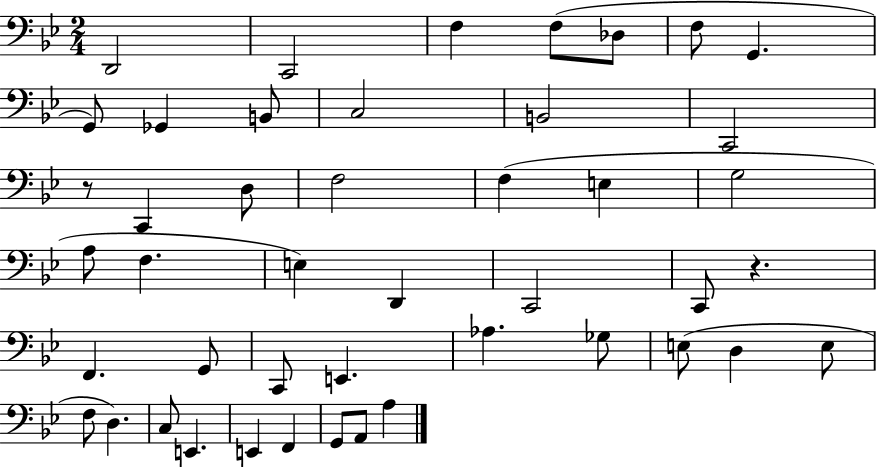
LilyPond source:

{
  \clef bass
  \numericTimeSignature
  \time 2/4
  \key bes \major
  d,2 | c,2 | f4 f8( des8 | f8 g,4. | \break g,8) ges,4 b,8 | c2 | b,2 | c,2 | \break r8 c,4 d8 | f2 | f4( e4 | g2 | \break a8 f4. | e4) d,4 | c,2 | c,8 r4. | \break f,4. g,8 | c,8 e,4. | aes4. ges8 | e8( d4 e8 | \break f8 d4.) | c8 e,4. | e,4 f,4 | g,8 a,8 a4 | \break \bar "|."
}